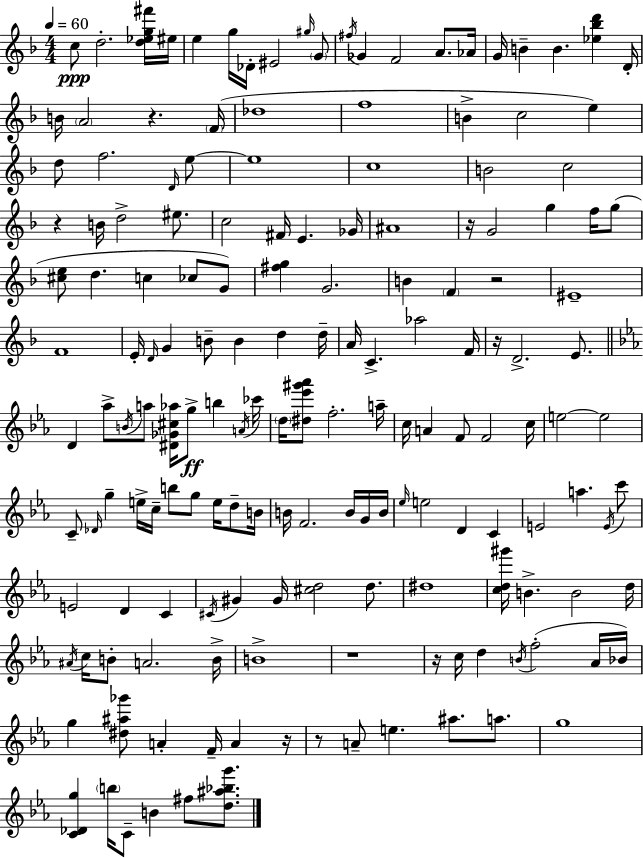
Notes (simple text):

C5/e D5/h. [D5,Eb5,G5,F#6]/s E#5/s E5/q G5/s Db4/s E#4/h {G#5/s} G4/e {F#5/s} Gb4/q F4/h A4/e. Ab4/s G4/s B4/q B4/q. [Eb5,Bb5,D6]/q D4/s B4/s A4/h R/q. F4/s Db5/w F5/w B4/q C5/h E5/q D5/e F5/h. {D4/s} E5/e E5/w C5/w B4/h C5/h R/q B4/s D5/h E#5/e. C5/h F#4/s E4/q. Gb4/s A#4/w R/s G4/h G5/q F5/s G5/e [C#5,E5]/e D5/q. C5/q Cb5/e G4/e [F#5,G5]/q G4/h. B4/q F4/q R/h E#4/w F4/w E4/s {D4/s} G4/q B4/e B4/q D5/q D5/s A4/s C4/q. Ab5/h F4/s R/s D4/h. E4/e. D4/q Ab5/e {B4/s} A5/e [D#4,Gb4,C#5,Ab5]/s G5/e B5/q {A4/s} Cb6/s D5/s [D#5,Eb6,G#6,Ab6]/e F5/h. A5/s C5/s A4/q F4/e F4/h C5/s E5/h E5/h C4/e {Db4/s} G5/q E5/s C5/s B5/e G5/e E5/s D5/e B4/s B4/s F4/h. B4/s G4/s B4/s {Eb5/s} E5/h D4/q C4/q E4/h A5/q. {E4/s} C6/e E4/h D4/q C4/q {C#4/s} G#4/q G#4/s [C#5,D5]/h D5/e. D#5/w [C5,D5,G#6]/s B4/q. B4/h D5/s {A#4/s} C5/s B4/e A4/h. B4/s B4/w R/w R/s C5/s D5/q {B4/s} F5/h Ab4/s Bb4/s G5/q [D#5,A#5,Gb6]/e A4/q F4/s A4/q R/s R/e A4/e E5/q. A#5/e. A5/e. G5/w [C4,Db4,G5]/q B5/s C4/e B4/q F#5/e [D5,A#5,Bb5,G6]/e.